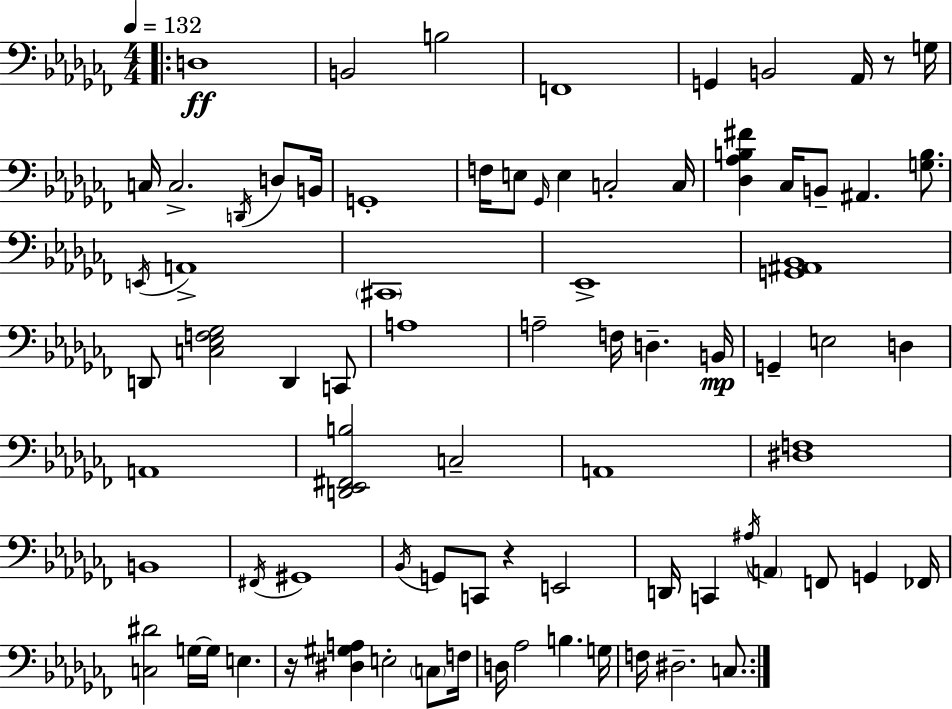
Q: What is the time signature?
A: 4/4